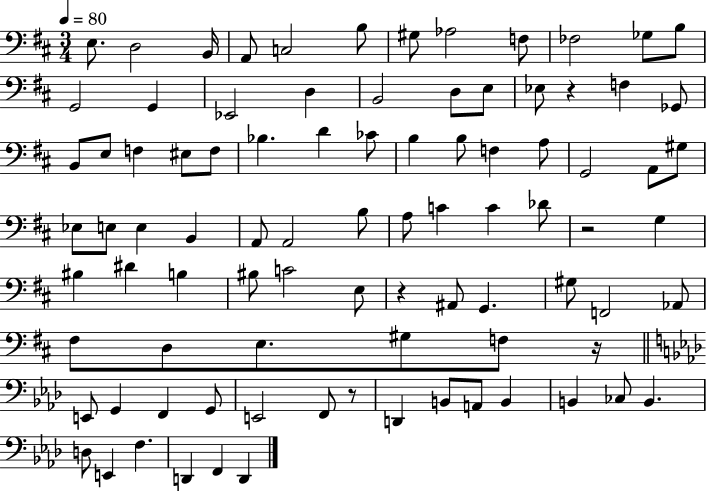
E3/e. D3/h B2/s A2/e C3/h B3/e G#3/e Ab3/h F3/e Fb3/h Gb3/e B3/e G2/h G2/q Eb2/h D3/q B2/h D3/e E3/e Eb3/e R/q F3/q Gb2/e B2/e E3/e F3/q E#3/e F3/e Bb3/q. D4/q Cb4/e B3/q B3/e F3/q A3/e G2/h A2/e G#3/e Eb3/e E3/e E3/q B2/q A2/e A2/h B3/e A3/e C4/q C4/q Db4/e R/h G3/q B#3/q D#4/q B3/q B#3/e C4/h E3/e R/q A#2/e G2/q. G#3/e F2/h Ab2/e F#3/e D3/e E3/e. G#3/e F3/e R/s E2/e G2/q F2/q G2/e E2/h F2/e R/e D2/q B2/e A2/e B2/q B2/q Cb3/e B2/q. D3/e E2/q F3/q. D2/q F2/q D2/q